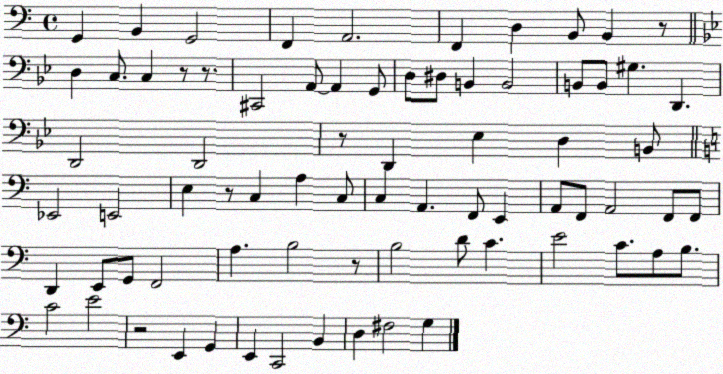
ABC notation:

X:1
T:
M:C
L:1/8
K:C clef=bass
G,,2 B,,2 G,,4 | F,,2 A,,6 | F,,2 D,2 B,, B,,2 z ||
K:Gm clef=bass
D,2 C,3/2 C,2 z z3/2 | ^C,,4 A,,- A,,2 G,, | D, ^D, =B,,2 =B,,4 | =B,, =B,, ^G,3 D,,3 |
D,,4 D,,4 | z D,,2 E,2 D,2 =B,, ||
K:Am clef=bass
_E,,4 =E,,4 | E,2 z C,2 A,2 C, | C,2 A,,3 F,, E,,2 | A,, F,, A,,4 F,, F,, |
D,,2 E,, G,, F,,4 | A,3 B,4 z | B,4 D C3 | E4 C3/2 A, B,3/2 |
C4 E4 | z4 E,,2 G,,2 | E,,2 C,,4 B,,2 | D,2 ^F,4 G,2 |]